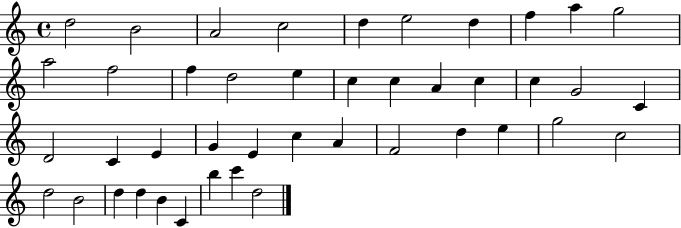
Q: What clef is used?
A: treble